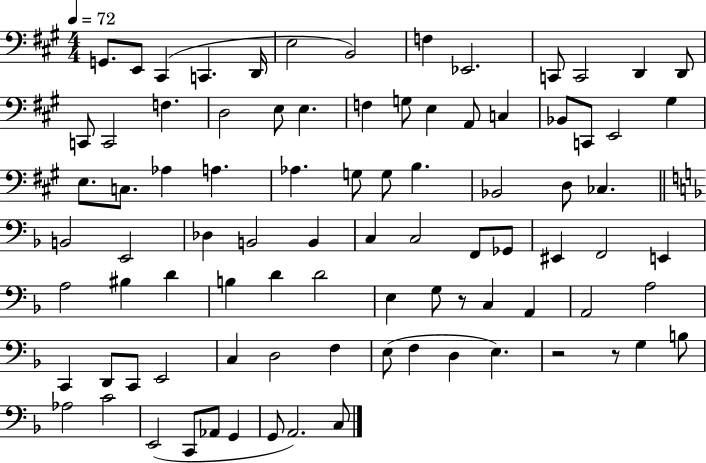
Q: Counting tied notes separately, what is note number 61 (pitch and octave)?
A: A2